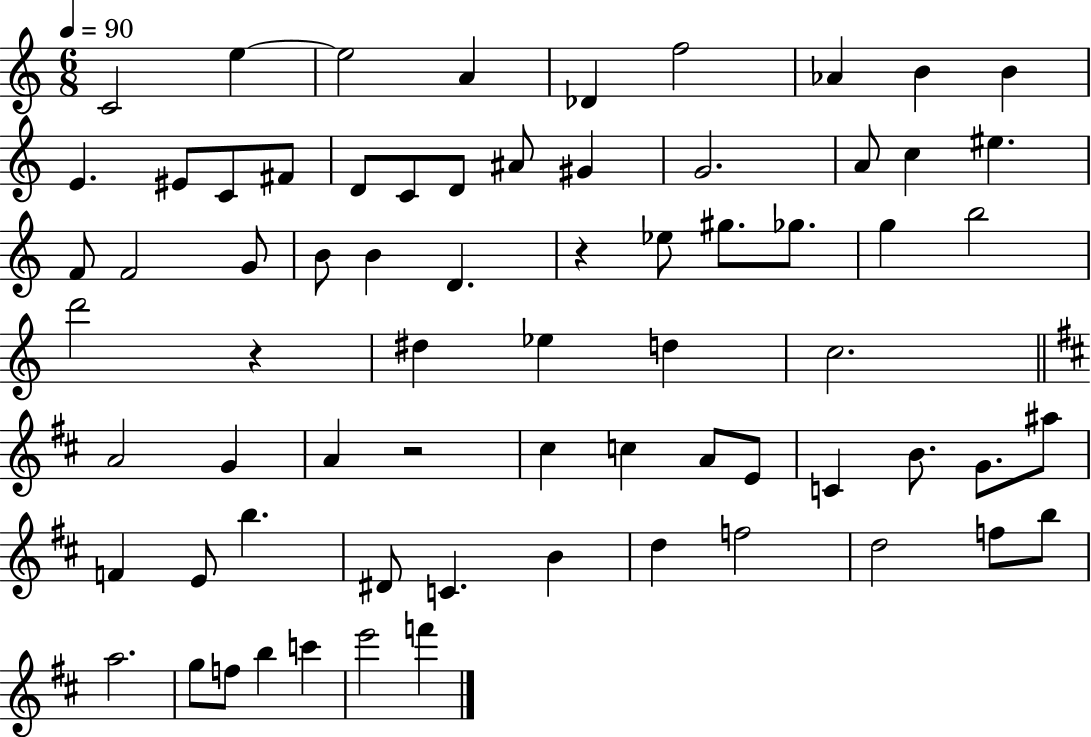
C4/h E5/q E5/h A4/q Db4/q F5/h Ab4/q B4/q B4/q E4/q. E#4/e C4/e F#4/e D4/e C4/e D4/e A#4/e G#4/q G4/h. A4/e C5/q E#5/q. F4/e F4/h G4/e B4/e B4/q D4/q. R/q Eb5/e G#5/e. Gb5/e. G5/q B5/h D6/h R/q D#5/q Eb5/q D5/q C5/h. A4/h G4/q A4/q R/h C#5/q C5/q A4/e E4/e C4/q B4/e. G4/e. A#5/e F4/q E4/e B5/q. D#4/e C4/q. B4/q D5/q F5/h D5/h F5/e B5/e A5/h. G5/e F5/e B5/q C6/q E6/h F6/q